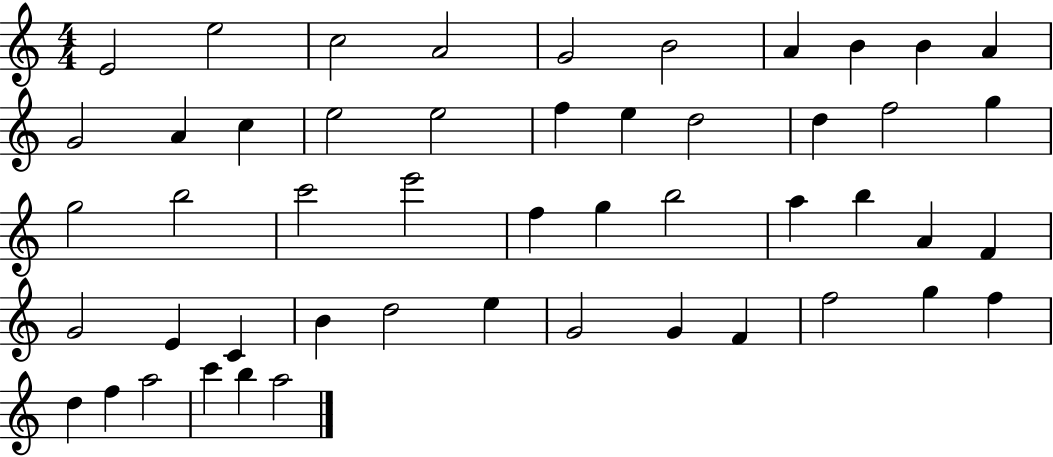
X:1
T:
M:4/4
L:1/8
K:C
E4 e4 | c4 A4 | G4 B4 | A2 B2 B2 A2 |
G4 A2 c2 | e4 e4 | f2 e2 d4 | d2 f4 g2 |
g4 b4 | c'4 e'4 | f2 g2 b4 | a2 b2 A2 F2 |
G4 E2 C2 | B2 d4 e2 | G4 G2 F2 | f4 g2 f2 |
d2 f2 a4 | c'2 b2 a4 |]